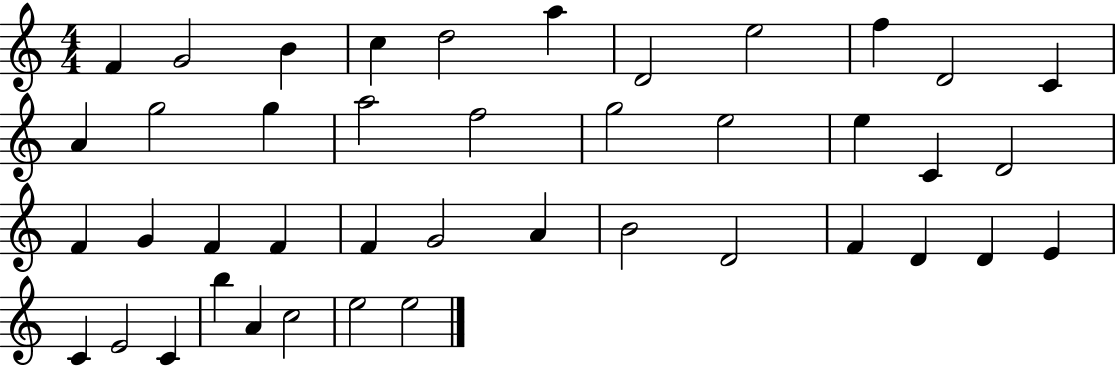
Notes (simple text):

F4/q G4/h B4/q C5/q D5/h A5/q D4/h E5/h F5/q D4/h C4/q A4/q G5/h G5/q A5/h F5/h G5/h E5/h E5/q C4/q D4/h F4/q G4/q F4/q F4/q F4/q G4/h A4/q B4/h D4/h F4/q D4/q D4/q E4/q C4/q E4/h C4/q B5/q A4/q C5/h E5/h E5/h